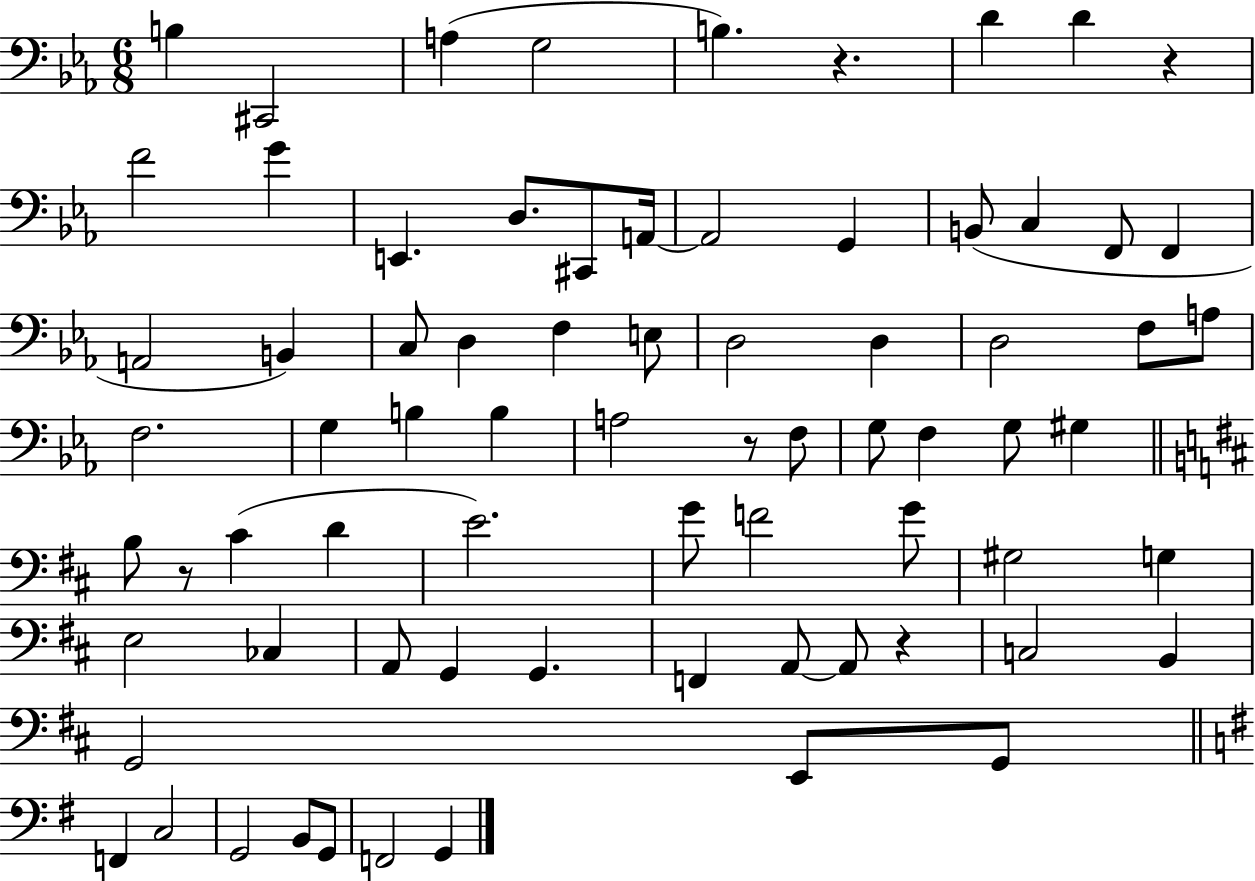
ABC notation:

X:1
T:
M:6/8
L:1/8
K:Eb clef=bass
=B,2 ^C,,4 | (=A,2 G,4 | =B,3) z3 | D2 D2 z2 |
F4 G2 | =E,,3 D,3/2 ^C,, =A,,/2- | =A,,4 G,,2 | (=B,, C,2 F,, F,,2 |
=A,,4 =B,,2) | C, D,2 F,2 =E, | D,4 D,2 | D,4 F, =A, |
F,6 | G,2 =B,2 =B,2 | =A,4 z F, | G, F,2 G, ^G,2 ||
K:Bm clef=bass
B, z (C2 D2 | E6) | G =F4 G | ^G,4 =G,2 |
E,4 _C,2 | A,, G,,2 G,,3 | =F,,2 A,,- A,, z2 | =C,4 B,,2 |
G,,4 E,, G,, ||
K:G clef=bass
=F,,2 C,4 | G,,4 B,, G,, | =F,,4 G,,2 |]